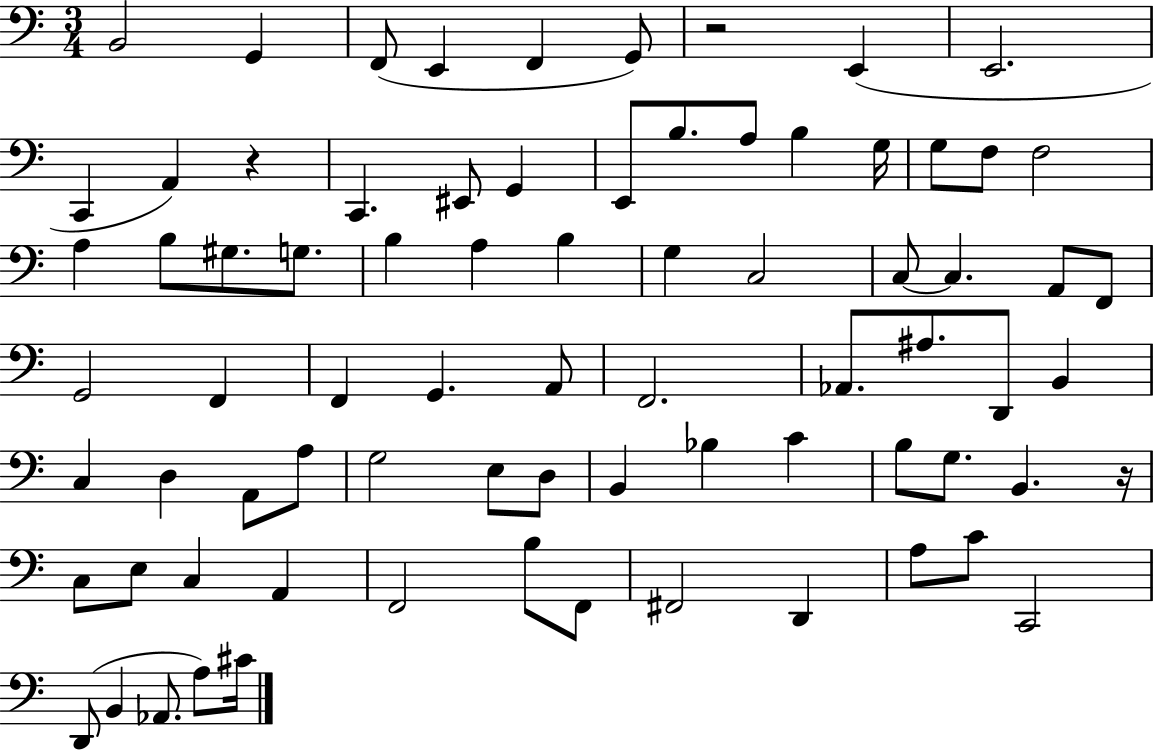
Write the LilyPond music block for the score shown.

{
  \clef bass
  \numericTimeSignature
  \time 3/4
  \key c \major
  b,2 g,4 | f,8( e,4 f,4 g,8) | r2 e,4( | e,2. | \break c,4 a,4) r4 | c,4. eis,8 g,4 | e,8 b8. a8 b4 g16 | g8 f8 f2 | \break a4 b8 gis8. g8. | b4 a4 b4 | g4 c2 | c8~ c4. a,8 f,8 | \break g,2 f,4 | f,4 g,4. a,8 | f,2. | aes,8. ais8. d,8 b,4 | \break c4 d4 a,8 a8 | g2 e8 d8 | b,4 bes4 c'4 | b8 g8. b,4. r16 | \break c8 e8 c4 a,4 | f,2 b8 f,8 | fis,2 d,4 | a8 c'8 c,2 | \break d,8( b,4 aes,8. a8) cis'16 | \bar "|."
}